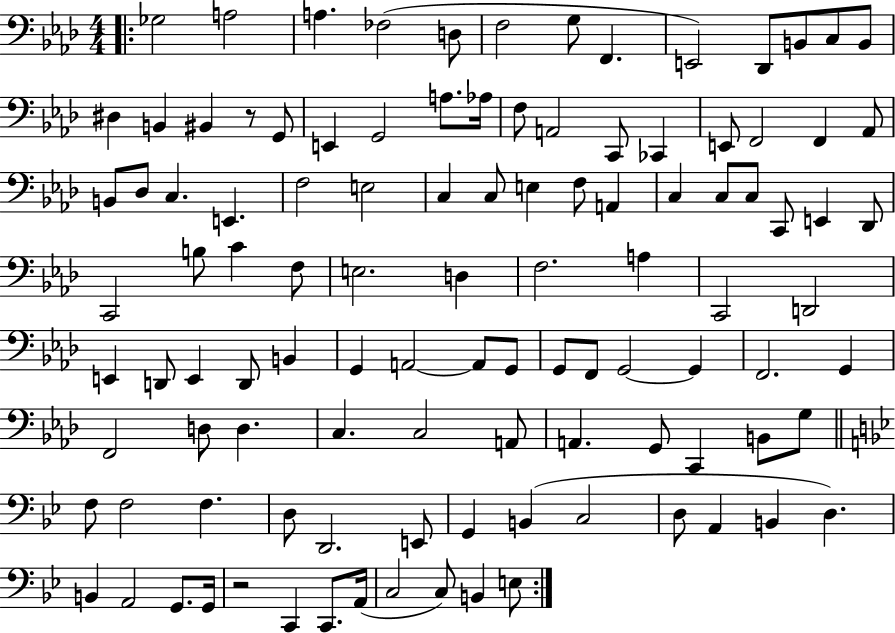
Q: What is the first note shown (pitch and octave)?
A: Gb3